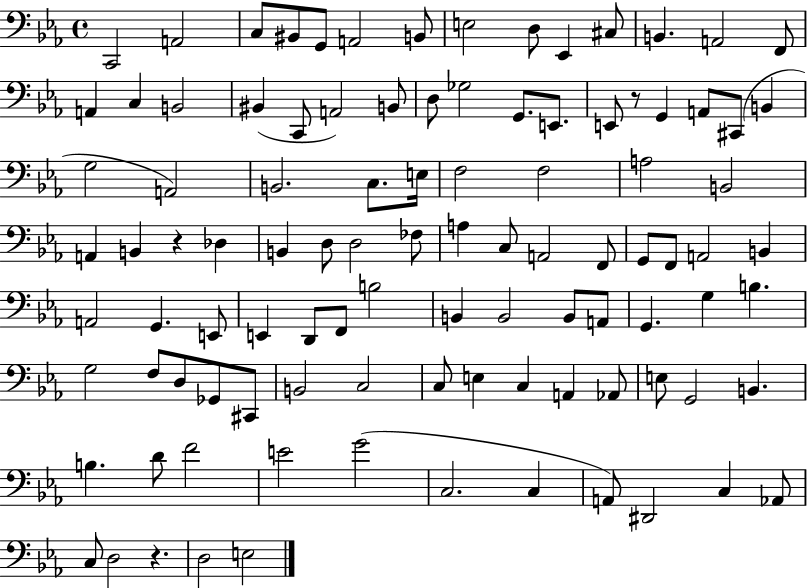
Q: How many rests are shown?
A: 3